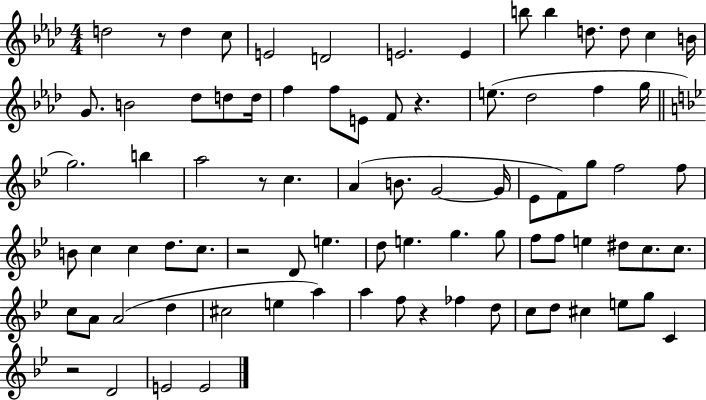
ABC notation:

X:1
T:
M:4/4
L:1/8
K:Ab
=d4 z =d2 c | =E4 =D4 | =E6 =E2 | =b =b2 =d3/2 =d c2 =B/2 |
G3/2 =B4 d =d =d/2 | f2 f =E F z3 | (=e3/2 d4 f2 g/2 ||
K:Gm
g6) =b2 | a4 z c3 | (A2 =B3/2 G4- G/2 | E F) g f4 f |
=B c2 c2 d3/2 c3/2 | z4 D =e3 | d =e3 g3 g | f f =e2 ^d c3/2 c3/2 |
c A (A4 d2 | ^c4 =e2 a2) | a2 f z2 _f2 d | c d ^c2 =e g =C2 |
z4 D4 | =E4 =E4 |]